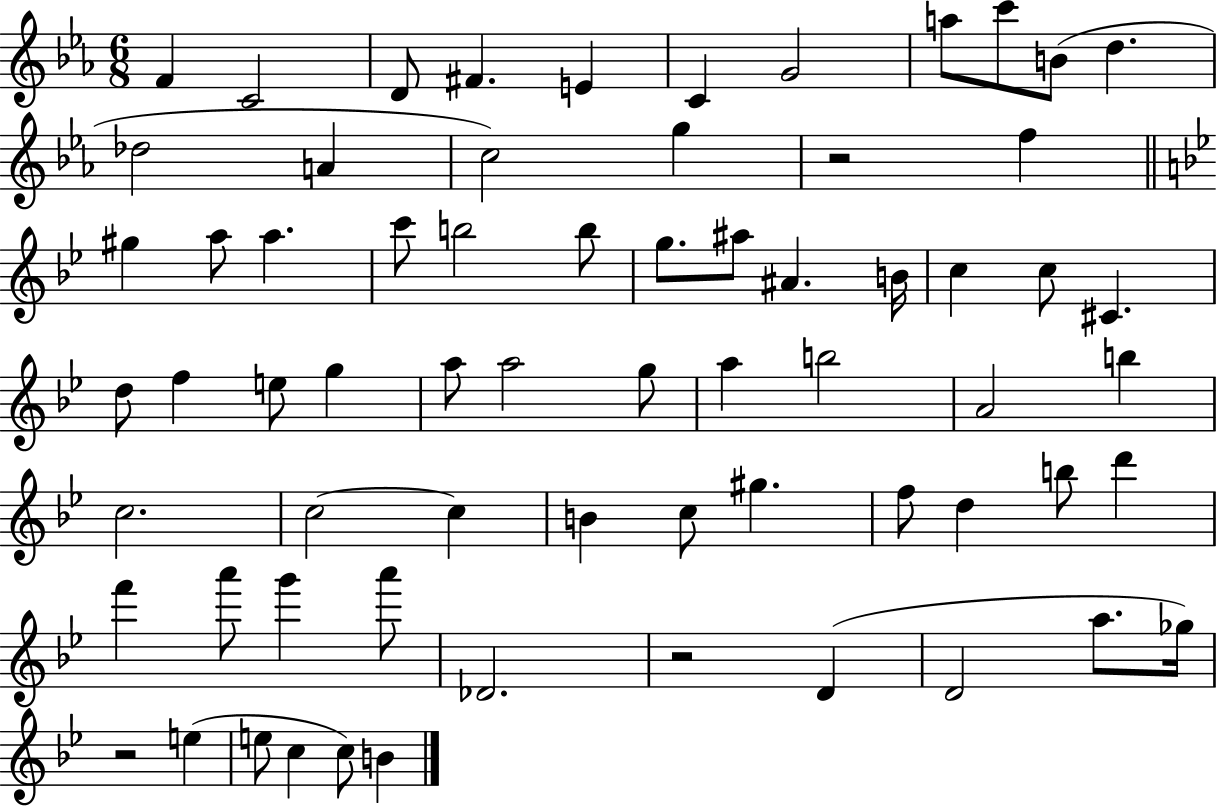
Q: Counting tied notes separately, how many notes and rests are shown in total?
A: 67